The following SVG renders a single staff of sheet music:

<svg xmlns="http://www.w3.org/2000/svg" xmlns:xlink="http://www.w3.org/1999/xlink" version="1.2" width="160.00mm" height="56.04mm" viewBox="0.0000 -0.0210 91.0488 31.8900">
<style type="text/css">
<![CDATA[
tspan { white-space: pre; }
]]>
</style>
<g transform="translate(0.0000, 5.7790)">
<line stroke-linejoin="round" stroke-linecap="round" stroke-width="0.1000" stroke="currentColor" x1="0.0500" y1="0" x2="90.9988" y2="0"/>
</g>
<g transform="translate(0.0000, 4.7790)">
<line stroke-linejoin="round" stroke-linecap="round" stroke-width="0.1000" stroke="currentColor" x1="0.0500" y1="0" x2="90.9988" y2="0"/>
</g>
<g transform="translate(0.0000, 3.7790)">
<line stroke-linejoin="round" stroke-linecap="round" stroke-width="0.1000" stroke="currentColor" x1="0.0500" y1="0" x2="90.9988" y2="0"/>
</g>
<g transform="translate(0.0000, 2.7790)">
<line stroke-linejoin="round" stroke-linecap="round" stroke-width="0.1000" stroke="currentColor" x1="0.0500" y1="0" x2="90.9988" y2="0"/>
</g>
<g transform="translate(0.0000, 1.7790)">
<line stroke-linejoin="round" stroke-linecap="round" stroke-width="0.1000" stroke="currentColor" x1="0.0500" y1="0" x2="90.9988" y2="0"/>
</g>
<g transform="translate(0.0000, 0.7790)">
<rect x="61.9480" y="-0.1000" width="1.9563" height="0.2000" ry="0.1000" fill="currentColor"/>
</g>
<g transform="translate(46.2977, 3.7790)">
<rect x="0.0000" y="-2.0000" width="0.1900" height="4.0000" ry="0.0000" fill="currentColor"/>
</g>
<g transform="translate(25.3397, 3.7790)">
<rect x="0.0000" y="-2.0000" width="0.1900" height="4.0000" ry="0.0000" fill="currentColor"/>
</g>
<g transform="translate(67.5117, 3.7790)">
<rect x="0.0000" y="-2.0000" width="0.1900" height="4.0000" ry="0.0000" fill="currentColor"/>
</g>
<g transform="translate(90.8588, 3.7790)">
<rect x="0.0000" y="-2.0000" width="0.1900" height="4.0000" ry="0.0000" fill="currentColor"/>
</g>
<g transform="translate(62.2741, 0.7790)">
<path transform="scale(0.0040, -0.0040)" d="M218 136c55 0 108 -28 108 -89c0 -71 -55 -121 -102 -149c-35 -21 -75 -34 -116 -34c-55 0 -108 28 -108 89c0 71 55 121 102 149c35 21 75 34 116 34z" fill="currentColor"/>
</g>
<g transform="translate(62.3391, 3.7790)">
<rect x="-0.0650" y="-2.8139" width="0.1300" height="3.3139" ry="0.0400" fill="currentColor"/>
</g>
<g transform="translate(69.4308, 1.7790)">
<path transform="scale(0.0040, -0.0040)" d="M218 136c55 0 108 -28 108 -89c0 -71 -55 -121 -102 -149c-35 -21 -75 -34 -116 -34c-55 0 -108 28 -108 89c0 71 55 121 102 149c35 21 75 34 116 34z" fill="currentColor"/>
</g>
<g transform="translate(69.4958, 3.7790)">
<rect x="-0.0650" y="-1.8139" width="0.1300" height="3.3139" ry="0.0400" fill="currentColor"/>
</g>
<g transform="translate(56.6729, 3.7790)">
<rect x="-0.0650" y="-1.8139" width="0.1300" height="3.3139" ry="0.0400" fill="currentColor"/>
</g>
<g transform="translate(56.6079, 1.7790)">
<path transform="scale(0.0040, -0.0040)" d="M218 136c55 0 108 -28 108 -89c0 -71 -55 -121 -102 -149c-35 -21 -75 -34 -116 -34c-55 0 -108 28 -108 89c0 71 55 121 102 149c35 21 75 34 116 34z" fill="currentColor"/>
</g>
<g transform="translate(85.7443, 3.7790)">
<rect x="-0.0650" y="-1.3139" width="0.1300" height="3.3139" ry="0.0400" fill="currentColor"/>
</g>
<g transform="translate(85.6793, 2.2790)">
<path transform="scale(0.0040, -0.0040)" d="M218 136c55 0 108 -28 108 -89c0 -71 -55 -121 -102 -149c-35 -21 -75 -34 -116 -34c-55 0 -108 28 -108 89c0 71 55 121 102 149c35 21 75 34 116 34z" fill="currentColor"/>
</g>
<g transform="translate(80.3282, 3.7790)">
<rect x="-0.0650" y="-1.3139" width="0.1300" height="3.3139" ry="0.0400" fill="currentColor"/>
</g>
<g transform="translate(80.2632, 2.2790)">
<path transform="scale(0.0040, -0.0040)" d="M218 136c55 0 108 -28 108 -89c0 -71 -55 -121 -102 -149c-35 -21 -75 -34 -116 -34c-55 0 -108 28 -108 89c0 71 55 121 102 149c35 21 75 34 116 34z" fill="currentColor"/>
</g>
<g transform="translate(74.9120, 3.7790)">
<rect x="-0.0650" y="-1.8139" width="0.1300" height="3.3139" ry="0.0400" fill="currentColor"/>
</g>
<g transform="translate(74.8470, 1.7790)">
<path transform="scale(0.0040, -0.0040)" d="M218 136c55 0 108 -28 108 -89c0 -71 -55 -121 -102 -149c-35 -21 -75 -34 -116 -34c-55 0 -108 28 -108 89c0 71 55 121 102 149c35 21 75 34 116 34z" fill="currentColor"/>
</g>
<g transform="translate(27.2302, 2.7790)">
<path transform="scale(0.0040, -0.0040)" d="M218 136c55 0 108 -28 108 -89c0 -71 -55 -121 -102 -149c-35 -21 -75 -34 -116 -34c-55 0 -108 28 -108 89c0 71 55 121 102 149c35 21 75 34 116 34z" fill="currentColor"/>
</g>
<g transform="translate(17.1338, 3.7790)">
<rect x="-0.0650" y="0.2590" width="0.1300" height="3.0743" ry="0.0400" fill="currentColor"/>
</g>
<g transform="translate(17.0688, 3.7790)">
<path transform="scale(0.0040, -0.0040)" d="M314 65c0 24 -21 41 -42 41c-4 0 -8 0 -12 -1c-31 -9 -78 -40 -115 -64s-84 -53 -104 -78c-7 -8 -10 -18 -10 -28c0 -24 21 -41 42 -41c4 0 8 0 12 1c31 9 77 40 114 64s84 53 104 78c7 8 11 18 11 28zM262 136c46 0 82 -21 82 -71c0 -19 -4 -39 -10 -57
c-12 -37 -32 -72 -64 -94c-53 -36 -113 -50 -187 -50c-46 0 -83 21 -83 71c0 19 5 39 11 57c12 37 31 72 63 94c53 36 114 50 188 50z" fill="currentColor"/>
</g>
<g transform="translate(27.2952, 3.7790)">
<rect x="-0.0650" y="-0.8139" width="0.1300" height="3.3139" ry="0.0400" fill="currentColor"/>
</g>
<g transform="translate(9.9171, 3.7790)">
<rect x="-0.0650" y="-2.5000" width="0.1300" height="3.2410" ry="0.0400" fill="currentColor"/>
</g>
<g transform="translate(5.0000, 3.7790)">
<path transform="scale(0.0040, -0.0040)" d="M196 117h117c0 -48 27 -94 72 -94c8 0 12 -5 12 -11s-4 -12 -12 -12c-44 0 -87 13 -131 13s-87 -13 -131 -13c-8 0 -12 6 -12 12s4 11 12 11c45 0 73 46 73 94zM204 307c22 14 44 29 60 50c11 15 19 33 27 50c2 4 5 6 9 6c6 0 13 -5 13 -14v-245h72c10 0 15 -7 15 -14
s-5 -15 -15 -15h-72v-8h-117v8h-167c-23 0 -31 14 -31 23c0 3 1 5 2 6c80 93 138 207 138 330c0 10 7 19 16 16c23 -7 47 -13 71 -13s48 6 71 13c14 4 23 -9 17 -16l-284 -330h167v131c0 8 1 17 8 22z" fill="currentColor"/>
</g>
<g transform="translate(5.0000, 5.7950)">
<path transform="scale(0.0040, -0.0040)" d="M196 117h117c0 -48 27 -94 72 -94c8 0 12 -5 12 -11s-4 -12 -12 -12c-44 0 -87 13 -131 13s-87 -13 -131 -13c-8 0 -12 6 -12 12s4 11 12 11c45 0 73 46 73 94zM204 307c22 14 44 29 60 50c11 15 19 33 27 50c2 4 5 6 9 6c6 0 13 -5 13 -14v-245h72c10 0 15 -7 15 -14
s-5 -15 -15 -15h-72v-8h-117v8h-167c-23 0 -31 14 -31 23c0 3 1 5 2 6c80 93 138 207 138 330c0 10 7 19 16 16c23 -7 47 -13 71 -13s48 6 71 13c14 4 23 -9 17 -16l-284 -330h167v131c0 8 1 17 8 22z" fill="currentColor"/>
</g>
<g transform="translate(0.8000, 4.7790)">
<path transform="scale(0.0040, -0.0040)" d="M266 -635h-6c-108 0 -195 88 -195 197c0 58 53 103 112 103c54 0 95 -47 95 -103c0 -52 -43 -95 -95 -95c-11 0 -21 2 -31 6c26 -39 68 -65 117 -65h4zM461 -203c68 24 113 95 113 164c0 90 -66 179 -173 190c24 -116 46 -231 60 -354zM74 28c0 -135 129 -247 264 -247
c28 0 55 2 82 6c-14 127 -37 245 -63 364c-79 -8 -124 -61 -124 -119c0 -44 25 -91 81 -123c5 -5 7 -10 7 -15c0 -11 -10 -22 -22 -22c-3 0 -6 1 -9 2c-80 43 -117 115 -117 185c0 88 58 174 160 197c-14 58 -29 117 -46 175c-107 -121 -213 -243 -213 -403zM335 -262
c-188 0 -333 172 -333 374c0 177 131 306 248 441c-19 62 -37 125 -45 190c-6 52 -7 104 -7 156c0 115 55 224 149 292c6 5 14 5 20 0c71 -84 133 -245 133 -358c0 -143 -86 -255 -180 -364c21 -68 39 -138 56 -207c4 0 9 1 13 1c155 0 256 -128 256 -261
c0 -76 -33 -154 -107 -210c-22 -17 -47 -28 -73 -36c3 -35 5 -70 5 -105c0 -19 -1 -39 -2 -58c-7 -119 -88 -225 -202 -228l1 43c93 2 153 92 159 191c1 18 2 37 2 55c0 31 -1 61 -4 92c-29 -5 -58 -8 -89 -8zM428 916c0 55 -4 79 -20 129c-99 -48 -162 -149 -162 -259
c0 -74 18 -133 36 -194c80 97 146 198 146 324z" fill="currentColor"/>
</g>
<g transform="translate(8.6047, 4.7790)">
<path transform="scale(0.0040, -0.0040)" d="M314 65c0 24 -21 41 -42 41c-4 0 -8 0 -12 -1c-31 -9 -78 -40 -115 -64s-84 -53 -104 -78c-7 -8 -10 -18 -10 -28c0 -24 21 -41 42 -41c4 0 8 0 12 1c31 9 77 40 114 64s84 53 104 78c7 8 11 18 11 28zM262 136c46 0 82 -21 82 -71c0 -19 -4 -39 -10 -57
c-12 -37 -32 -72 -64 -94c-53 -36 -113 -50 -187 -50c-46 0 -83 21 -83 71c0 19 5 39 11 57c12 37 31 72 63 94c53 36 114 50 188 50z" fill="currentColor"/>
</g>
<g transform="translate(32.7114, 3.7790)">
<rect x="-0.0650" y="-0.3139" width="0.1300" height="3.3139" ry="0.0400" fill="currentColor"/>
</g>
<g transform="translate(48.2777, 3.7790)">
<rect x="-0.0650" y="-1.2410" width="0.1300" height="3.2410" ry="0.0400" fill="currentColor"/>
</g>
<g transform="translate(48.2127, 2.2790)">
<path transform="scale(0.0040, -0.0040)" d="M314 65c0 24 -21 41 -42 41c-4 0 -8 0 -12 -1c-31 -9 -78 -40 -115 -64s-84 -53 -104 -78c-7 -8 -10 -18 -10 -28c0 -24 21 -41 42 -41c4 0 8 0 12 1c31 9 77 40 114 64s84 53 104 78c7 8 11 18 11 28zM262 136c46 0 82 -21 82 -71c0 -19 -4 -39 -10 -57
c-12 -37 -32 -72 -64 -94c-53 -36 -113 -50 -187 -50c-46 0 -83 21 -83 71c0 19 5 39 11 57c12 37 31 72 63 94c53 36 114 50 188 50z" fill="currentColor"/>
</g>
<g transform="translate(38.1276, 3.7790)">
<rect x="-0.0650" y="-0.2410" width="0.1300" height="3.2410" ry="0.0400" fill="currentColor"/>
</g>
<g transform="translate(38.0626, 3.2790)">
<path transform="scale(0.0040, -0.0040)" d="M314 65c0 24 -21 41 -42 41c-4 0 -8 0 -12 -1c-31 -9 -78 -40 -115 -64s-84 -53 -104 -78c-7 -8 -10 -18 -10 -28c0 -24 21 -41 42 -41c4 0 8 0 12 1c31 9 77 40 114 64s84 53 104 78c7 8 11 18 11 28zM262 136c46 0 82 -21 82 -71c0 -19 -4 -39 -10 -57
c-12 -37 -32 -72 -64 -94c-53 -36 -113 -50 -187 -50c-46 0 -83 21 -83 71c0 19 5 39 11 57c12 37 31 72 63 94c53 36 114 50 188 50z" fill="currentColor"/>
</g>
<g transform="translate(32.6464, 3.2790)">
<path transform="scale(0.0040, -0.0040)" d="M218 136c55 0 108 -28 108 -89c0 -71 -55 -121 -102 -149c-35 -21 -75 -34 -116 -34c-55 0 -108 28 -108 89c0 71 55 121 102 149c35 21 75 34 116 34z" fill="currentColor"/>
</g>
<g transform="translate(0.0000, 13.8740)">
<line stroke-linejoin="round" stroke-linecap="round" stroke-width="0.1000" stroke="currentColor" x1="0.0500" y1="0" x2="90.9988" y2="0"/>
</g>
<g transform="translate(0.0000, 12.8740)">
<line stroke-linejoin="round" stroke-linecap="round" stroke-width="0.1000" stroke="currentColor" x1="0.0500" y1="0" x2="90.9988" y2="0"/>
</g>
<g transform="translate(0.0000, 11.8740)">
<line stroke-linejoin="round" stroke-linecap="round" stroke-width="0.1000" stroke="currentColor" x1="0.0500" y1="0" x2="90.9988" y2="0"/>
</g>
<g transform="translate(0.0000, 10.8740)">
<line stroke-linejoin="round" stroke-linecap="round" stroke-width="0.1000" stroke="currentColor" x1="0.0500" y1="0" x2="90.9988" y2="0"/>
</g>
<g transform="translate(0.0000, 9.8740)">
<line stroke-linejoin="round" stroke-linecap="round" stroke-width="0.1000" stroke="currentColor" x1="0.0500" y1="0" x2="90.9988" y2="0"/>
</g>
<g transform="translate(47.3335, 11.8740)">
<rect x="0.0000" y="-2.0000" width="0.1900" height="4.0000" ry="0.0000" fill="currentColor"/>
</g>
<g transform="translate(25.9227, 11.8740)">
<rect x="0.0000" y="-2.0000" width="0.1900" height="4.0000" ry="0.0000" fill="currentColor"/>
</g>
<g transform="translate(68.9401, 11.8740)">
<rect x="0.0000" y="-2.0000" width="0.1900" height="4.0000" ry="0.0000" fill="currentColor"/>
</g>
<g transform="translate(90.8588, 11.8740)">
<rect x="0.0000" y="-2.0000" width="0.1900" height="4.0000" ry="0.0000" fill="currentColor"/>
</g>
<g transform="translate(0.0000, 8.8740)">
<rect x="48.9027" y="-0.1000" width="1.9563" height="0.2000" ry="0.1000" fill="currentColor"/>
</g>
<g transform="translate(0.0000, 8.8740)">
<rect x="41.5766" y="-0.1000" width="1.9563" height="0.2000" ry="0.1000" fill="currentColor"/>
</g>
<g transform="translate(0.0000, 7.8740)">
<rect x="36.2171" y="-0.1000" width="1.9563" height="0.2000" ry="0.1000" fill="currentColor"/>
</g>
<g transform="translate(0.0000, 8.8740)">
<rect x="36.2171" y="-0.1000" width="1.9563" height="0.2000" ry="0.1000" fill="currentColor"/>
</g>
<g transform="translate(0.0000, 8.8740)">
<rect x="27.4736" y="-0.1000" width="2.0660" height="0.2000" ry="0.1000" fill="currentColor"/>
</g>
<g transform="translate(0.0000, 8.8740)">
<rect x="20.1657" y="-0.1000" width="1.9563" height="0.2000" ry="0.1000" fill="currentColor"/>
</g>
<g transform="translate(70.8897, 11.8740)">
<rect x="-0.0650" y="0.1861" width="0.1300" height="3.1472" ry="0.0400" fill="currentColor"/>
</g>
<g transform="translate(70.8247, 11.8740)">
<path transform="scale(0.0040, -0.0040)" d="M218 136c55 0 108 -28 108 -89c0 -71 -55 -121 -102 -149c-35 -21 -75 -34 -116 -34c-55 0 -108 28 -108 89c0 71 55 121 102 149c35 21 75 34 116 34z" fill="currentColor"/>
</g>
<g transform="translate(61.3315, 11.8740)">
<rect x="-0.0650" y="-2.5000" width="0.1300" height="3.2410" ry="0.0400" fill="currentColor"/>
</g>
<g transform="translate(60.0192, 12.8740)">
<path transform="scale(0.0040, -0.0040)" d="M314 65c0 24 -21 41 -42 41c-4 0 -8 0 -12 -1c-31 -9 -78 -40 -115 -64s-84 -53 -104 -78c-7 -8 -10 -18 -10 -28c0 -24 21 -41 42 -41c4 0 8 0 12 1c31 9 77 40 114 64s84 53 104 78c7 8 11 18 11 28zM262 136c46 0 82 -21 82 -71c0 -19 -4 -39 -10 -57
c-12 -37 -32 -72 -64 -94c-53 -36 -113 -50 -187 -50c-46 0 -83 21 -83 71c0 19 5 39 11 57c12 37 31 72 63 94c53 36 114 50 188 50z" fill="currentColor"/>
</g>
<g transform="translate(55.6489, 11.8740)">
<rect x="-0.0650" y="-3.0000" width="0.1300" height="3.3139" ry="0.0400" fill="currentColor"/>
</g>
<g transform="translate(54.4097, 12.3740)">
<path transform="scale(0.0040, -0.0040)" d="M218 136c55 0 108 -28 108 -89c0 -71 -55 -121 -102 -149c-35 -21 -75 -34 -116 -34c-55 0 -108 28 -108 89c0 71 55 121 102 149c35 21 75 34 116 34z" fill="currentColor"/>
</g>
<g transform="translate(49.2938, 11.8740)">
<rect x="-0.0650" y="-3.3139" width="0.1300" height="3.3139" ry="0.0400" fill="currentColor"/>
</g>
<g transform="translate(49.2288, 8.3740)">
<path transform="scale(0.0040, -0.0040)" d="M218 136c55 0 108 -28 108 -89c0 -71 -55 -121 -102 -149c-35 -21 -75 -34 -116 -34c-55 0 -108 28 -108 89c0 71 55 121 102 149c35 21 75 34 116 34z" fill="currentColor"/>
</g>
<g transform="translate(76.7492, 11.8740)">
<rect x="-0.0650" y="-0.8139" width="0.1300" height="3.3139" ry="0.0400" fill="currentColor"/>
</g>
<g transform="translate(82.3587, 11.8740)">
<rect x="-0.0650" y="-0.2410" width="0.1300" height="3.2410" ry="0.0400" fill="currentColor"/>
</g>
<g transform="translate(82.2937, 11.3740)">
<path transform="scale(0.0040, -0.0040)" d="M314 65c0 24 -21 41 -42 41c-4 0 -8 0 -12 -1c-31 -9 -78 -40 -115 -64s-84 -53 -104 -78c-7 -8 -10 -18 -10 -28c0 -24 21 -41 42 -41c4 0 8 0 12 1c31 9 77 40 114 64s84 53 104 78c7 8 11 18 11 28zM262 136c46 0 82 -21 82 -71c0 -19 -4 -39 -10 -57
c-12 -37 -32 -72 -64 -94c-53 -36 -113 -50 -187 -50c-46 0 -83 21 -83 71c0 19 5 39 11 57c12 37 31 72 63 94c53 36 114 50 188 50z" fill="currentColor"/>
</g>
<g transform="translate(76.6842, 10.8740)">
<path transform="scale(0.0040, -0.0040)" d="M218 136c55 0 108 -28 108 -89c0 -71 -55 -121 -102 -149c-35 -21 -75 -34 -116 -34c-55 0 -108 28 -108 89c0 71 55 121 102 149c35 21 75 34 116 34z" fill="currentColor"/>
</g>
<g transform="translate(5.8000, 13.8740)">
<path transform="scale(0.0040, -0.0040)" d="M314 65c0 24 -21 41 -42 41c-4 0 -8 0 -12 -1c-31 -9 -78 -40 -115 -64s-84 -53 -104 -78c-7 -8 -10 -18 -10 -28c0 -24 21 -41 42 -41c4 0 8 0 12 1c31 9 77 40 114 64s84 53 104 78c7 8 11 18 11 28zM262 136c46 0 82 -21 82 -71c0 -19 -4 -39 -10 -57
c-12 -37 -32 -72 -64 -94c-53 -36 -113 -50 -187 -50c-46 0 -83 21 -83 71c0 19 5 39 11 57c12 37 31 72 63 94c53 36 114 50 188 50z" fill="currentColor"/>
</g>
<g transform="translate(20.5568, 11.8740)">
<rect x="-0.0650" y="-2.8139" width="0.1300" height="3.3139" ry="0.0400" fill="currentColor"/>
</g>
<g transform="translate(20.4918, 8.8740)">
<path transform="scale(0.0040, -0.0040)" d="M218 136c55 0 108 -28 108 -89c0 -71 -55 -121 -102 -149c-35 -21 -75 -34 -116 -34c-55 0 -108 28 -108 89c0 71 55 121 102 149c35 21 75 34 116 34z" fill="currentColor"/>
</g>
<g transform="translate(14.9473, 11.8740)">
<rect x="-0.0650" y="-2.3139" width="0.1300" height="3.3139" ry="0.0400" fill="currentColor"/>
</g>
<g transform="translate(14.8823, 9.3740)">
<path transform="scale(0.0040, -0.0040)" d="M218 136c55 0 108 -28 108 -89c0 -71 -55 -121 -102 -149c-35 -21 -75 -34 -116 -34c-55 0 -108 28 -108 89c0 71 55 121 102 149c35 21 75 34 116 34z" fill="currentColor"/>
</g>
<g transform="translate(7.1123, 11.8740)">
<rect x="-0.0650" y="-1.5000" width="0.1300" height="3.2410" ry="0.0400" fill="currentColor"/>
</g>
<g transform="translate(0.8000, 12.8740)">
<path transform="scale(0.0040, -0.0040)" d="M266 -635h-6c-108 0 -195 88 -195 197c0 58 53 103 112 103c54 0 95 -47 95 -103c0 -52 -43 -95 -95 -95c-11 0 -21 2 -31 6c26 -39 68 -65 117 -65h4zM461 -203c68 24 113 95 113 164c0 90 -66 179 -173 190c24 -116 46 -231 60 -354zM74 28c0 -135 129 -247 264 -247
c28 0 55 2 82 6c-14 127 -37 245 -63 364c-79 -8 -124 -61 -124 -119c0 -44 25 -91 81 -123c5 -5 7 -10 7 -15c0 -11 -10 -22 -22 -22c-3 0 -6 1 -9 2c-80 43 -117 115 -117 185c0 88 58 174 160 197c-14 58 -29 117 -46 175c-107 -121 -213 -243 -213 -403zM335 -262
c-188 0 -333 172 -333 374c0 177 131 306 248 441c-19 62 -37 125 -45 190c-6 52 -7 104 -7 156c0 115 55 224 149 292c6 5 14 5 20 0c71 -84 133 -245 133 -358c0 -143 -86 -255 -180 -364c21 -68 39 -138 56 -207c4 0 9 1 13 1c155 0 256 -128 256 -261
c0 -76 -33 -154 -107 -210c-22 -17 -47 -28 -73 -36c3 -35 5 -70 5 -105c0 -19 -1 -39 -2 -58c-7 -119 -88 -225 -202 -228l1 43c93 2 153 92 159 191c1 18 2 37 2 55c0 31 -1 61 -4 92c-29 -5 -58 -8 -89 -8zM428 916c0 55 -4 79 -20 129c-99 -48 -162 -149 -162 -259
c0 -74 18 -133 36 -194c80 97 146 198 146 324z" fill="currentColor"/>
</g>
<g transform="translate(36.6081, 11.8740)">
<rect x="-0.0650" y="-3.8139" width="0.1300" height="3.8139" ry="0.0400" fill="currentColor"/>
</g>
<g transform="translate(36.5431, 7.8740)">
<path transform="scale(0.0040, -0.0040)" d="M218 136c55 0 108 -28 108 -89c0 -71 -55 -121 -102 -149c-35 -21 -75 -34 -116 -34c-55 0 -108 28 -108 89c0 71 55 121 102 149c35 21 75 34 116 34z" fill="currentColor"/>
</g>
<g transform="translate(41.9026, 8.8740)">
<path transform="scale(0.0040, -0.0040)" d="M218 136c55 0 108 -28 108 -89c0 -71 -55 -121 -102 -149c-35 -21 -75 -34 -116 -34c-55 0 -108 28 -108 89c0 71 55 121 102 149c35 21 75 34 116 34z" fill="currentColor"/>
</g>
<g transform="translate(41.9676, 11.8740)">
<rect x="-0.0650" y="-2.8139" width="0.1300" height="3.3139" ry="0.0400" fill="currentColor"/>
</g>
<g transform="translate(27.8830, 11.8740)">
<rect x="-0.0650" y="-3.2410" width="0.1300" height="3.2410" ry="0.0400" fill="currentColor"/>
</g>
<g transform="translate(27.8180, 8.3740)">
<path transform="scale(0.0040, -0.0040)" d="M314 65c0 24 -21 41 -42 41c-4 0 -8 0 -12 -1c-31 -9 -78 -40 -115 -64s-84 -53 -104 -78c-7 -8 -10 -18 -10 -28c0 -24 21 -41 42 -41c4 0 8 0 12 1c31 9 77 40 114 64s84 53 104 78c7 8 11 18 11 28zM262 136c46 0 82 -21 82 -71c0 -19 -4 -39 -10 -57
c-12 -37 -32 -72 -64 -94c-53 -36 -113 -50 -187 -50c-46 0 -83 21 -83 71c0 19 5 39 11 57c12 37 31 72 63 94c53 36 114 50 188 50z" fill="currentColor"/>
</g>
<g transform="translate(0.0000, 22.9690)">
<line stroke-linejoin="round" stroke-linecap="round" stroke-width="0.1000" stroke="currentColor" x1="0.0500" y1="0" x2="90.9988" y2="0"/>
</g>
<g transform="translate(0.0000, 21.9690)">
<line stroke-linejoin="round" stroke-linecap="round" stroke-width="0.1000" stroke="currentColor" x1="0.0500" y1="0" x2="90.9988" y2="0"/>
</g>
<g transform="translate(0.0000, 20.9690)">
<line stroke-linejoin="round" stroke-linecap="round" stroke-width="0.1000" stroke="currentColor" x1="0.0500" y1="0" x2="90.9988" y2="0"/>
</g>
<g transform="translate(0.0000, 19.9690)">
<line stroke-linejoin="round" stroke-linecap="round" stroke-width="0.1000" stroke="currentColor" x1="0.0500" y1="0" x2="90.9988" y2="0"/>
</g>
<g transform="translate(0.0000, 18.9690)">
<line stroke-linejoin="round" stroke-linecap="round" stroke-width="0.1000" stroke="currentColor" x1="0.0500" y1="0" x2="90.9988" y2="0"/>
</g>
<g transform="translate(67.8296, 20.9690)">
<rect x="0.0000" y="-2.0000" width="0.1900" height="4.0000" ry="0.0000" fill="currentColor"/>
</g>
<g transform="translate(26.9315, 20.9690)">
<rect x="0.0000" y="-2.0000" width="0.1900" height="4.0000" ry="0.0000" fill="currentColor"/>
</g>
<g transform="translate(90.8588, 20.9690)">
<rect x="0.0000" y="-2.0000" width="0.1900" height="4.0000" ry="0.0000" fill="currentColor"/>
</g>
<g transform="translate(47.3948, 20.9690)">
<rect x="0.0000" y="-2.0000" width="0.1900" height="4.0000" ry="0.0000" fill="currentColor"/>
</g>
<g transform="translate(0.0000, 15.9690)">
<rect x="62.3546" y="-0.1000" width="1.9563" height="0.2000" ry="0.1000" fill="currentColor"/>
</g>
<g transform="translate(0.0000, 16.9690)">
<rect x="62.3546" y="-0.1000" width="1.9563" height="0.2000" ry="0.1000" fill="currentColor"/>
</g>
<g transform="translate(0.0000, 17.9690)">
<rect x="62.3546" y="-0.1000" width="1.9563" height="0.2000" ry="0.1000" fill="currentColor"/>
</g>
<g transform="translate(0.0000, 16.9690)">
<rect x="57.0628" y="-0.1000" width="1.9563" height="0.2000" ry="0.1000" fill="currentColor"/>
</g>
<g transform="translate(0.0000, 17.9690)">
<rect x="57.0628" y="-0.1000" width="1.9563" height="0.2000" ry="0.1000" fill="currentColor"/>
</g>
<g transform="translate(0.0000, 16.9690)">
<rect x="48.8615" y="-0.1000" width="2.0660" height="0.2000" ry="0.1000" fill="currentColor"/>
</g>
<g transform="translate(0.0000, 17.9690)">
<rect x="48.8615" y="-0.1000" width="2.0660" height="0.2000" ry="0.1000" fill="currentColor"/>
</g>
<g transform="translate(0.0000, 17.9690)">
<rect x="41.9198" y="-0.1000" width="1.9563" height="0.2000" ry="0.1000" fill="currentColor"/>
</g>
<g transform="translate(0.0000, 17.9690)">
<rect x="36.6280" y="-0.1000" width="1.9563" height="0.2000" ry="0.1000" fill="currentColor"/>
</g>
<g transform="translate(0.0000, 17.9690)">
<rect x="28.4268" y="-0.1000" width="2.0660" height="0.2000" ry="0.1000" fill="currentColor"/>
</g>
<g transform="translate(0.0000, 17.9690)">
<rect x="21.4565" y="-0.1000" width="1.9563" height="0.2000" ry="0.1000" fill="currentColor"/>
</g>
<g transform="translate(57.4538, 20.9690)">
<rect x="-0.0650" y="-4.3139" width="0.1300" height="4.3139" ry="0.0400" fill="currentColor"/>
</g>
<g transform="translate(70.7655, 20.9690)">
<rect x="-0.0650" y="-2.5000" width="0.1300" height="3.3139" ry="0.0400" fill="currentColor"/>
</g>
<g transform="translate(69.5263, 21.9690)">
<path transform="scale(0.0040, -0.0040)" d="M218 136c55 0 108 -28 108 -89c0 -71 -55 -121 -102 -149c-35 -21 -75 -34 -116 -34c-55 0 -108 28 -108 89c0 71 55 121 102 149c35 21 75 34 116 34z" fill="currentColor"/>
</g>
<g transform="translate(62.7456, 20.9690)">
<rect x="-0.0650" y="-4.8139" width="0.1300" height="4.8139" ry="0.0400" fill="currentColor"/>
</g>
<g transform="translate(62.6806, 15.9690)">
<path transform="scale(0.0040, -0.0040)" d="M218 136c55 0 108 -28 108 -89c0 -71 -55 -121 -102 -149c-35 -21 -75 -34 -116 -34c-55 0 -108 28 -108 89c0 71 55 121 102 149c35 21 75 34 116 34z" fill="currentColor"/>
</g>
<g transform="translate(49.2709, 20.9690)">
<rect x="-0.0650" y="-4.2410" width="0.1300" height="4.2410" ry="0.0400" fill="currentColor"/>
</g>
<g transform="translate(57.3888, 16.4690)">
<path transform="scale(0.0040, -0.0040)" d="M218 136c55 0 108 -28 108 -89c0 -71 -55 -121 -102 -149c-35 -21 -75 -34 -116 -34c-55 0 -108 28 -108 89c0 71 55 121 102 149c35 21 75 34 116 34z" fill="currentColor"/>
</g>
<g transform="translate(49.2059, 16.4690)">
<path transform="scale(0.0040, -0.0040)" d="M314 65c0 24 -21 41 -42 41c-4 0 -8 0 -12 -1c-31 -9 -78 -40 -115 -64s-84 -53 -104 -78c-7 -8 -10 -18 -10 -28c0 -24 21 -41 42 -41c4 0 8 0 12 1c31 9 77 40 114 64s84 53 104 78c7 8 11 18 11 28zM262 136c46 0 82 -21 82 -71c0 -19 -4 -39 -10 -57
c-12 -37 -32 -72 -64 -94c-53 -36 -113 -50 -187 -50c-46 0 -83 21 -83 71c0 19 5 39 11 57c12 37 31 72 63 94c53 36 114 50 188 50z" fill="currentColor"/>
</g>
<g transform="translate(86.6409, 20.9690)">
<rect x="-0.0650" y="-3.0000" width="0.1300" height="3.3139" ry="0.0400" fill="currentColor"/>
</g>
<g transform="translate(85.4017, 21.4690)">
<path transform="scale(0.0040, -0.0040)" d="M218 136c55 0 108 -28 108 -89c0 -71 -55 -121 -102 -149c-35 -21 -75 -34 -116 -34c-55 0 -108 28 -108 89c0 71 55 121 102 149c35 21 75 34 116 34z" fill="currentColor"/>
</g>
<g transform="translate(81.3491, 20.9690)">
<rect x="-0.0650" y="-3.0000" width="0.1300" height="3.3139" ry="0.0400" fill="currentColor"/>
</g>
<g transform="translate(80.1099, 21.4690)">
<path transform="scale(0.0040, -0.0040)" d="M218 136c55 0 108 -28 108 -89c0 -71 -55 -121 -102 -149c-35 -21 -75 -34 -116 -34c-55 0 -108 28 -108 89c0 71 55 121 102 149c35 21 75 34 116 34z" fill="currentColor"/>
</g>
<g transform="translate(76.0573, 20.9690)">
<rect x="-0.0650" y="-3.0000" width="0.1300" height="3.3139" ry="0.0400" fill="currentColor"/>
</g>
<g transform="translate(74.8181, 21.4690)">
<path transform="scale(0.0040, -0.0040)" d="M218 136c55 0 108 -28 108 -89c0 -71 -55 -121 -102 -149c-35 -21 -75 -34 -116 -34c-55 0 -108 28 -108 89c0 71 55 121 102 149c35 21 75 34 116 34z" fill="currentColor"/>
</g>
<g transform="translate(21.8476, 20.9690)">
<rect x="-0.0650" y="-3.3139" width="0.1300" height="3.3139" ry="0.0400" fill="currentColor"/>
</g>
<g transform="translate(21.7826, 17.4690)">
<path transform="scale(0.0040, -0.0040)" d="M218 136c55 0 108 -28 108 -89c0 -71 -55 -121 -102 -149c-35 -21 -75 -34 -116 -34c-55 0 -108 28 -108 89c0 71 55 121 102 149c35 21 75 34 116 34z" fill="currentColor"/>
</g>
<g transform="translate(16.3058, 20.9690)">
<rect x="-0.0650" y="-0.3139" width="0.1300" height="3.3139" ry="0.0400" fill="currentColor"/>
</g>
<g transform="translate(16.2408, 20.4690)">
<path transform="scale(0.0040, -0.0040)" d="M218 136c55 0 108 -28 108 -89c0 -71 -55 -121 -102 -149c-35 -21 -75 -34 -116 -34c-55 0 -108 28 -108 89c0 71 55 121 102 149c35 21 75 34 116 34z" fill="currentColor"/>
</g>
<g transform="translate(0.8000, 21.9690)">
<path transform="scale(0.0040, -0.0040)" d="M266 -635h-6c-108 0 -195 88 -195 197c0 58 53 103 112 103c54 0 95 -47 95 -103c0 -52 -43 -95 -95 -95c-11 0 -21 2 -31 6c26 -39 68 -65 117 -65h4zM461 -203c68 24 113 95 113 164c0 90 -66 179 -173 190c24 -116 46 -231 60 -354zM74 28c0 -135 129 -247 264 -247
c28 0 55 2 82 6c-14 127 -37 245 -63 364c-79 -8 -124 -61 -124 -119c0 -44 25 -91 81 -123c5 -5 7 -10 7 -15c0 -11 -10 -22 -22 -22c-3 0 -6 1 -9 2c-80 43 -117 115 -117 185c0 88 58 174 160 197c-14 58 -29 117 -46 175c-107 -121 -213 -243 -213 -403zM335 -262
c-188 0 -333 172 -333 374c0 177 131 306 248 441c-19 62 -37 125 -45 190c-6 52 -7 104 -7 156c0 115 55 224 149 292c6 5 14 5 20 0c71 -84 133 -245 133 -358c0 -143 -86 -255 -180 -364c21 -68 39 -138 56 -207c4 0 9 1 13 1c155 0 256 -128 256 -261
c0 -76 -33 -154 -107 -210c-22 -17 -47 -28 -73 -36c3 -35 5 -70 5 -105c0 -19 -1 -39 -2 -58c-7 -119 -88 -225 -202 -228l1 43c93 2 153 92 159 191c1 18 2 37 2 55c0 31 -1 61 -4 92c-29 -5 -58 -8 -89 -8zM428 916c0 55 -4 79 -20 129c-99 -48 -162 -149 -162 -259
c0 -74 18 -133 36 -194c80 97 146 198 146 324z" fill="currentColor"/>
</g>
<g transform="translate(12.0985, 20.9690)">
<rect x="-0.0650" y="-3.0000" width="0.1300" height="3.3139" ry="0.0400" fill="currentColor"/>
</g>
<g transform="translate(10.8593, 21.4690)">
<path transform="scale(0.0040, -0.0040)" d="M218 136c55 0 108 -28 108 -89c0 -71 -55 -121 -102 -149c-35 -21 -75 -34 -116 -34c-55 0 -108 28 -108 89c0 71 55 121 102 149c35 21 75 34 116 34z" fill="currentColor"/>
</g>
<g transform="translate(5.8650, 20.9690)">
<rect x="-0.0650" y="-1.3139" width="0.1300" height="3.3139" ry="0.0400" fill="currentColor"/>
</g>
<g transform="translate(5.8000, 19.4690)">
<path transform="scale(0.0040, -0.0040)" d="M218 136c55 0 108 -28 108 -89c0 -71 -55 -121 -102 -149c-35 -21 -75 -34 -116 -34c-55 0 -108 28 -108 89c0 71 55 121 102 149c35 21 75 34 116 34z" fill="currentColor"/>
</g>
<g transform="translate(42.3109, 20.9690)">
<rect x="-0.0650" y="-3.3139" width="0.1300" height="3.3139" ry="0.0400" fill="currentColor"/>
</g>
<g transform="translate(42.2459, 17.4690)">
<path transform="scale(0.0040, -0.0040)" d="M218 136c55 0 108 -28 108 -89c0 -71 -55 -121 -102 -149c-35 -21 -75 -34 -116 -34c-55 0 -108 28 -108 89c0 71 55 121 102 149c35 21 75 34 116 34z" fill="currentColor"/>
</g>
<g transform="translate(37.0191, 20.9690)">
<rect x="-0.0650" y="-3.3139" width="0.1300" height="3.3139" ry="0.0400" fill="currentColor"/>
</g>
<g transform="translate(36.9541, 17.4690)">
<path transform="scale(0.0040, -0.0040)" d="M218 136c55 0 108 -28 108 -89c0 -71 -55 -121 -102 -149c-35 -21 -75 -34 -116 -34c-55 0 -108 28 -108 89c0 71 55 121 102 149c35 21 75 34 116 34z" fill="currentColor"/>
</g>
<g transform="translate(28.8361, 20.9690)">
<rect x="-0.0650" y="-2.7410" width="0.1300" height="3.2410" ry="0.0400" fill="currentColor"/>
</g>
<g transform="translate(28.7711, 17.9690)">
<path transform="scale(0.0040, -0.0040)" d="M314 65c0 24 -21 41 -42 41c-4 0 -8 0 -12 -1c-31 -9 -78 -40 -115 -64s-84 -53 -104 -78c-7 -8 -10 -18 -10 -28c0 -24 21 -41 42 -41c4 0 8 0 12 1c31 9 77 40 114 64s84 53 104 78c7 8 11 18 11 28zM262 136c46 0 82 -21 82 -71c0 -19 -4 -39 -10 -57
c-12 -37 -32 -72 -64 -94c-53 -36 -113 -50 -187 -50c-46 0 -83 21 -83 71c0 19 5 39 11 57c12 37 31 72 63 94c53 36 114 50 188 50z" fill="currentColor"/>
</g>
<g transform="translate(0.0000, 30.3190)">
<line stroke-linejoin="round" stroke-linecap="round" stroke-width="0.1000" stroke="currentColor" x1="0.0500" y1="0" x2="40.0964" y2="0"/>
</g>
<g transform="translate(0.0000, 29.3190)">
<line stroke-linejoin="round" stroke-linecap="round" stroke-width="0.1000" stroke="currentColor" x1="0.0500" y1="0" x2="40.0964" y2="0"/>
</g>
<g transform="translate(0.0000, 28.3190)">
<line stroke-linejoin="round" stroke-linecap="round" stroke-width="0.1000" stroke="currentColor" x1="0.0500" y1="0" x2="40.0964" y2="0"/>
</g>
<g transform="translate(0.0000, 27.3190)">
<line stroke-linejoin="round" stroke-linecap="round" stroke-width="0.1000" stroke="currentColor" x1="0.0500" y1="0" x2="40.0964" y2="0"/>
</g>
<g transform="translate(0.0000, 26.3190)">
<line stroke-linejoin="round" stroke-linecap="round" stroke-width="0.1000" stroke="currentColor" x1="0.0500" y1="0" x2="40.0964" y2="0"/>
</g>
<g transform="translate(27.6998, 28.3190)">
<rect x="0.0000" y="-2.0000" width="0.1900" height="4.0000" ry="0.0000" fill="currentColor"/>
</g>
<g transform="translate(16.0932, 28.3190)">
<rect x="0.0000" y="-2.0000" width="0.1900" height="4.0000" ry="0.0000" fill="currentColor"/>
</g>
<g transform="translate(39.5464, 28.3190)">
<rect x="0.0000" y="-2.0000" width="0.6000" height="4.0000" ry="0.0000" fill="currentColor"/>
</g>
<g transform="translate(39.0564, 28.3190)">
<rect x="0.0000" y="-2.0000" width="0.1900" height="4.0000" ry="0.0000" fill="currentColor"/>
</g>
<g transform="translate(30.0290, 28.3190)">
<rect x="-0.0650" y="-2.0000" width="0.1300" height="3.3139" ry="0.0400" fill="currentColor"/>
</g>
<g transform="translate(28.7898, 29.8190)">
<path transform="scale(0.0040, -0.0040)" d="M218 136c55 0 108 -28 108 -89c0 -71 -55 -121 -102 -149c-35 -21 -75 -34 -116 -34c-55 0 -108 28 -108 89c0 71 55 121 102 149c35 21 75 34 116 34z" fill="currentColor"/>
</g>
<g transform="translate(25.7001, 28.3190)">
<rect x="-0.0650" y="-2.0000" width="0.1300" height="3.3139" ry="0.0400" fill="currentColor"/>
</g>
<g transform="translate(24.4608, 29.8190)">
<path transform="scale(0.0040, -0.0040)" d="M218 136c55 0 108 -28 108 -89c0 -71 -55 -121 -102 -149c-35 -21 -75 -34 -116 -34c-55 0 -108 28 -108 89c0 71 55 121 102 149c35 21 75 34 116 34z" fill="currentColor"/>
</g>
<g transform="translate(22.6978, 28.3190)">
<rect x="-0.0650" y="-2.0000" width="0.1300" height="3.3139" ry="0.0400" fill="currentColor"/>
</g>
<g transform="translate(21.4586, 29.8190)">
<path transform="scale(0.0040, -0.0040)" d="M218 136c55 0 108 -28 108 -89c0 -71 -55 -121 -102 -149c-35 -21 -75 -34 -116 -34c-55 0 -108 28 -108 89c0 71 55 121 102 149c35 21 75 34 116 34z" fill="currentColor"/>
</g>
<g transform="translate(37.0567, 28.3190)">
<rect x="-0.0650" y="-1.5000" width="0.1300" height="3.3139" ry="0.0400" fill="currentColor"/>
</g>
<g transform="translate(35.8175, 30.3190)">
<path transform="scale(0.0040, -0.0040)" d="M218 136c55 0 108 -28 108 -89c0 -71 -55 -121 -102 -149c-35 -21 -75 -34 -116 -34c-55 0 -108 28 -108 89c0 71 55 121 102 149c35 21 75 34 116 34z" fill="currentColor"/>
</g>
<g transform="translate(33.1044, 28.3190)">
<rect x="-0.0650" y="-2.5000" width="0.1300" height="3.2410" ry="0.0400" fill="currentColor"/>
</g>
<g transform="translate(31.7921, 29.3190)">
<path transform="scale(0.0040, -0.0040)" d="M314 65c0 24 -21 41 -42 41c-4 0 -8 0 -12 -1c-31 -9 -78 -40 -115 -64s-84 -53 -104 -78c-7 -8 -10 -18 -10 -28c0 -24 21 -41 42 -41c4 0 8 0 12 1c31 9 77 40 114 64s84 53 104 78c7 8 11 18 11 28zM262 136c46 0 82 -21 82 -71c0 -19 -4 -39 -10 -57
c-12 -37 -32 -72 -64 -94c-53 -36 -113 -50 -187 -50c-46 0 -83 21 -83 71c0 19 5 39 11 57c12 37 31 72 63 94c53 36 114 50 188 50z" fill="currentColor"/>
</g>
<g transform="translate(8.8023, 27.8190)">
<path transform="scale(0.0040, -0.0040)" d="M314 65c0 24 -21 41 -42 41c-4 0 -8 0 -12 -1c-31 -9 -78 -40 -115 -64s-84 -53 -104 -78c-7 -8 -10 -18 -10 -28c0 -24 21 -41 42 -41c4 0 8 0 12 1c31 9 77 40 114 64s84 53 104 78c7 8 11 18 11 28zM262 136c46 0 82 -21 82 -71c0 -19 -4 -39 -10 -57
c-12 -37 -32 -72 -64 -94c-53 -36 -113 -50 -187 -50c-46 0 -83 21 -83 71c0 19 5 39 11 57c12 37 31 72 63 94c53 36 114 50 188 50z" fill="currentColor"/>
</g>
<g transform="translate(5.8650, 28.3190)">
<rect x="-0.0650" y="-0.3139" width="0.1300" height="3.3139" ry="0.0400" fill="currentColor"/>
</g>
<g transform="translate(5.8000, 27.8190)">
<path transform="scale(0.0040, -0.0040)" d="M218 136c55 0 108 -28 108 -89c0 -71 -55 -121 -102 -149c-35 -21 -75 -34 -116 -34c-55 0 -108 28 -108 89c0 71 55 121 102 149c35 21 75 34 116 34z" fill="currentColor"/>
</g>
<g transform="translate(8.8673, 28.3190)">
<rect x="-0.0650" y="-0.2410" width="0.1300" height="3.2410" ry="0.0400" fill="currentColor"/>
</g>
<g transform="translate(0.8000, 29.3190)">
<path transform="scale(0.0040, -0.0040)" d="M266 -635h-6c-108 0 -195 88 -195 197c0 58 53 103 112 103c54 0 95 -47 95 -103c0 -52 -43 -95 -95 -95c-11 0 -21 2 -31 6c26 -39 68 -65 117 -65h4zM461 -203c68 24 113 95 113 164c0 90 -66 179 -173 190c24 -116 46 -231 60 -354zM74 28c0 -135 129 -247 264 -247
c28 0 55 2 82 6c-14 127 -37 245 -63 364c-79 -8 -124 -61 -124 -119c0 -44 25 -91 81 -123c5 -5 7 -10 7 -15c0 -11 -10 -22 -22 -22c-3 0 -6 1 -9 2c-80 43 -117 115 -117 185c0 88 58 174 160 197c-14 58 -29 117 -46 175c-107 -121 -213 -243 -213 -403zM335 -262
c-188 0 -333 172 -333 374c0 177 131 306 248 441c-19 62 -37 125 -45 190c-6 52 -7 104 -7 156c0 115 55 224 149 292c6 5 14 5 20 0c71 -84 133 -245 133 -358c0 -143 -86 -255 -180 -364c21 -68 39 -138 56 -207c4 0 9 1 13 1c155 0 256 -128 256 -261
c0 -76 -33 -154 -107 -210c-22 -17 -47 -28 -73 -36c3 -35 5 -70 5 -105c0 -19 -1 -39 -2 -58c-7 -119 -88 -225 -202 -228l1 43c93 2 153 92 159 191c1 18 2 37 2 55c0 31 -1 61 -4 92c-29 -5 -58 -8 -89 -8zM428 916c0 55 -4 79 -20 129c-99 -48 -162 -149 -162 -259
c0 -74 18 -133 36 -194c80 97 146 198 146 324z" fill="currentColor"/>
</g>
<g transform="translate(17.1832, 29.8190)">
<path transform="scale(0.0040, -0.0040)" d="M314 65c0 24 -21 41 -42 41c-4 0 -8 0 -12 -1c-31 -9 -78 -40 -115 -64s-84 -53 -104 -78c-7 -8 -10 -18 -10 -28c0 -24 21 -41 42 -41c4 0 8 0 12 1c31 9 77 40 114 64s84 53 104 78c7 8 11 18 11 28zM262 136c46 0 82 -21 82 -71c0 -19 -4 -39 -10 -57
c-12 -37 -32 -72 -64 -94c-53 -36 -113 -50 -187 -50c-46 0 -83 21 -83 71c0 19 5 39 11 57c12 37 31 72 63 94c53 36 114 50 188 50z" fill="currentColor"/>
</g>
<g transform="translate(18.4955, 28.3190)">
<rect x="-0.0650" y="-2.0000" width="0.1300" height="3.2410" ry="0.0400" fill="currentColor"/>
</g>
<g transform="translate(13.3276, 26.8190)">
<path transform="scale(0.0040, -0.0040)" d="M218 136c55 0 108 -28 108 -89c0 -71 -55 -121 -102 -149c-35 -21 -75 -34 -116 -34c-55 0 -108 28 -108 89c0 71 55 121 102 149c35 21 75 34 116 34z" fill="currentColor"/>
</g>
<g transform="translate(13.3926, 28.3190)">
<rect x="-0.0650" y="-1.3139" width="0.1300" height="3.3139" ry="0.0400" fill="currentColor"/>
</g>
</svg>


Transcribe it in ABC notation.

X:1
T:
M:4/4
L:1/8
K:C
G4 B4 | d2 c2 c4 | e4 f2 a2 | f2 f2 e2 e2 |
E4 g2 a2 | b4 c'2 a2 | b2 A2 G4 | B2 d2 c4 |
e2 A2 c2 b2 | a4 b2 b2 | d'4 d'2 e'2 | G2 A2 A2 A2 |
c2 c4 e2 | F4 F2 F2 | F2 G4 E2 |]